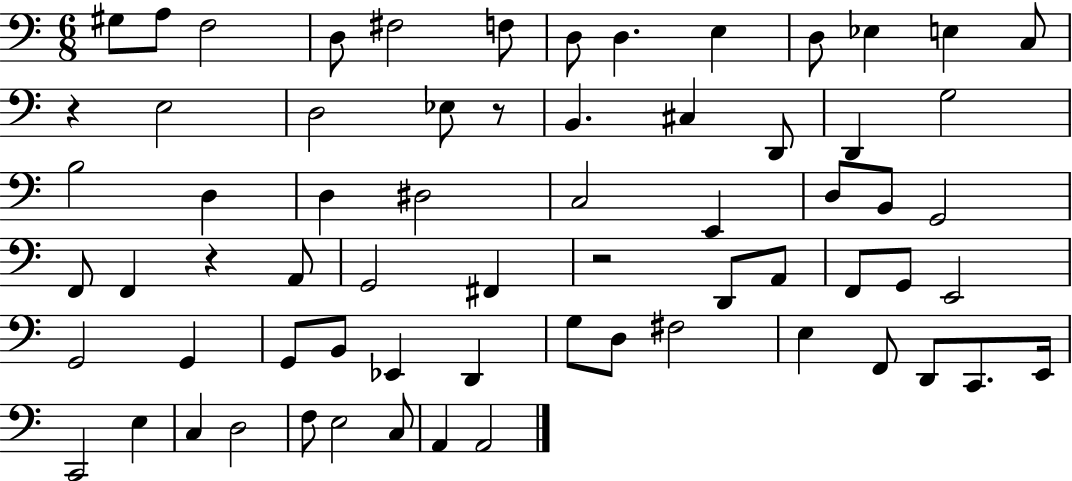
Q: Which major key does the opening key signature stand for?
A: C major